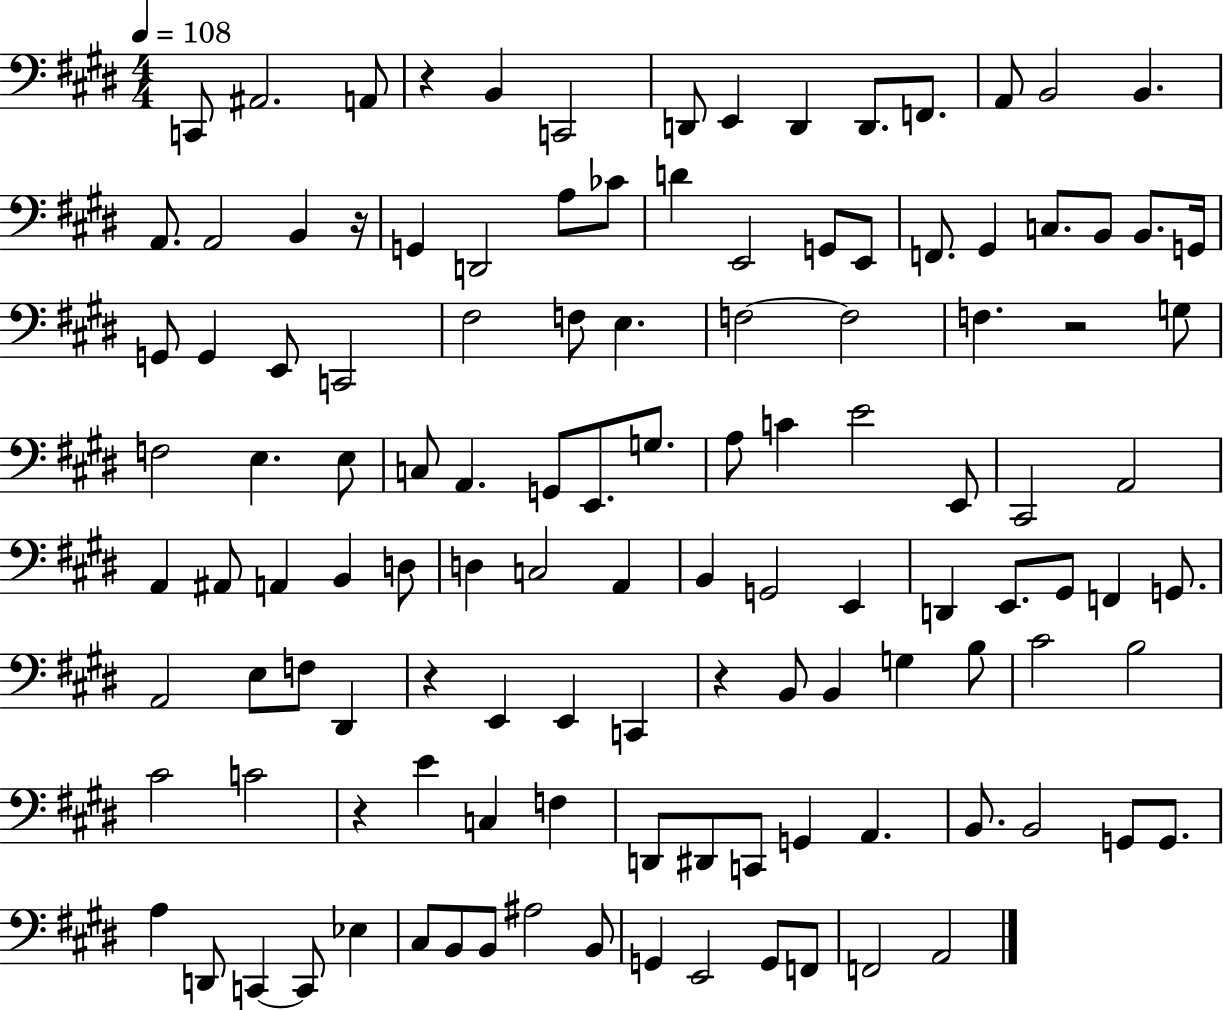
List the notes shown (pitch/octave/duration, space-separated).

C2/e A#2/h. A2/e R/q B2/q C2/h D2/e E2/q D2/q D2/e. F2/e. A2/e B2/h B2/q. A2/e. A2/h B2/q R/s G2/q D2/h A3/e Cb4/e D4/q E2/h G2/e E2/e F2/e. G#2/q C3/e. B2/e B2/e. G2/s G2/e G2/q E2/e C2/h F#3/h F3/e E3/q. F3/h F3/h F3/q. R/h G3/e F3/h E3/q. E3/e C3/e A2/q. G2/e E2/e. G3/e. A3/e C4/q E4/h E2/e C#2/h A2/h A2/q A#2/e A2/q B2/q D3/e D3/q C3/h A2/q B2/q G2/h E2/q D2/q E2/e. G#2/e F2/q G2/e. A2/h E3/e F3/e D#2/q R/q E2/q E2/q C2/q R/q B2/e B2/q G3/q B3/e C#4/h B3/h C#4/h C4/h R/q E4/q C3/q F3/q D2/e D#2/e C2/e G2/q A2/q. B2/e. B2/h G2/e G2/e. A3/q D2/e C2/q C2/e Eb3/q C#3/e B2/e B2/e A#3/h B2/e G2/q E2/h G2/e F2/e F2/h A2/h